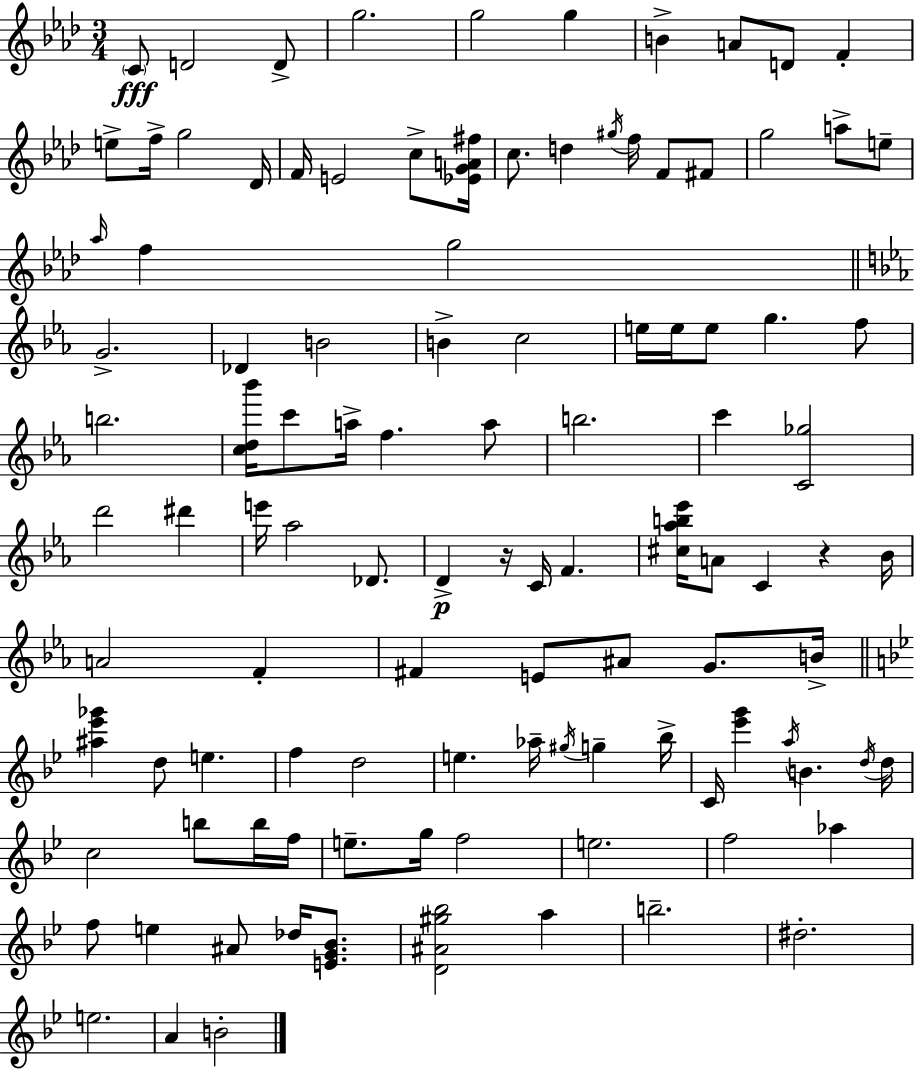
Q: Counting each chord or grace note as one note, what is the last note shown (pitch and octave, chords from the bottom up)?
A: B4